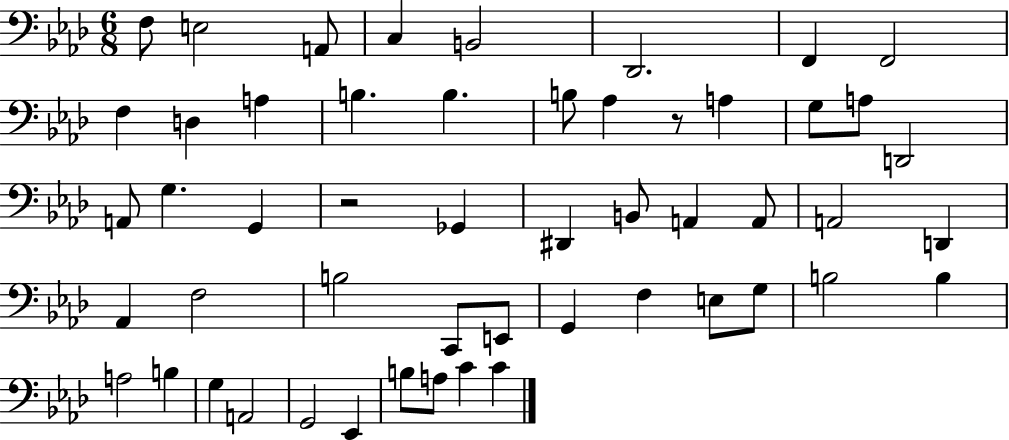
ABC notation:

X:1
T:
M:6/8
L:1/8
K:Ab clef=bass
F, =E,4 =A,, | C,2 =B,,4 | D,,6 | F,,2 F,,4 |
F,2 =D,2 =A,2 | =B,3 =B,3 | =B, A,2 z =A,2 | G, =A, =D,,4 |
=A,, G,3 G,,2 | z4 _G,,2 | ^D,,2 =B,, =A,,2 =A,, | =A,,4 =D,,2 |
A,,2 F,4 | =B,4 C,, =E,, | G,,2 F,2 =E, G, | =B,4 =B,2 |
=A,4 =B,2 | G,2 =A,,4 | G,,4 E,,2 | =B, =A, C2 C2 |]